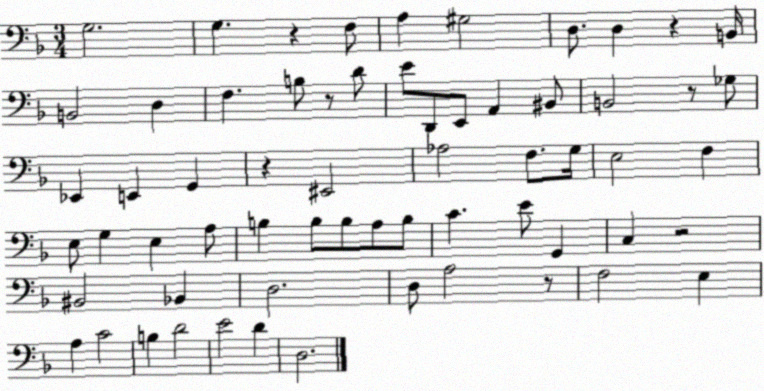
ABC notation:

X:1
T:
M:3/4
L:1/8
K:F clef=bass
G,6 | G,3 z2 F, | A,2 ^G,4 | D,3/2 D,2 z2 =B,,/2 |
=B,,4 D,2 | F,3 =B, z D | E D,, E,, A,,2 ^B,, | =B,,4 z _G, |
_E,,2 =E,,2 G,,2 | z2 ^E,,4 | _A,4 F,3/2 G,/2 | E,4 F,2 |
E, G,2 E,2 A, | =B,2 =B, =B, A, =B, | C3 E G,,2 | C,2 z4 |
^B,,4 _B,,2 | D,6 | D, A,4 z | F,4 E,2 |
A,2 C4 | =B,2 D4 | E4 D2 | D,6 |]